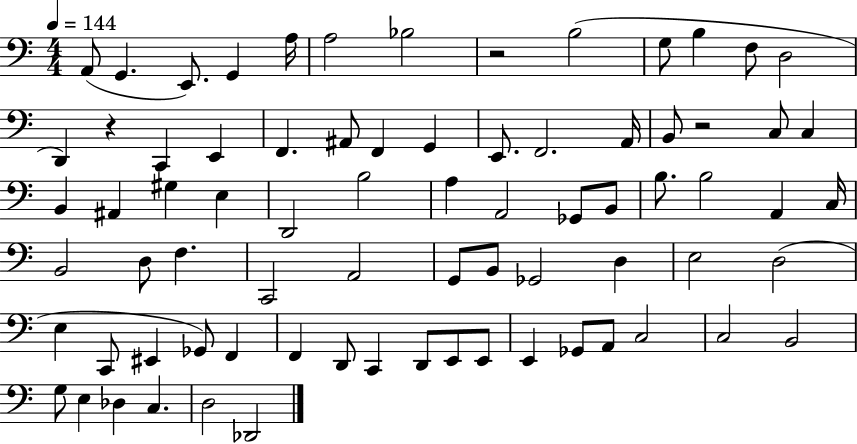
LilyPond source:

{
  \clef bass
  \numericTimeSignature
  \time 4/4
  \key c \major
  \tempo 4 = 144
  a,8( g,4. e,8.) g,4 a16 | a2 bes2 | r2 b2( | g8 b4 f8 d2 | \break d,4) r4 c,4 e,4 | f,4. ais,8 f,4 g,4 | e,8. f,2. a,16 | b,8 r2 c8 c4 | \break b,4 ais,4 gis4 e4 | d,2 b2 | a4 a,2 ges,8 b,8 | b8. b2 a,4 c16 | \break b,2 d8 f4. | c,2 a,2 | g,8 b,8 ges,2 d4 | e2 d2( | \break e4 c,8 eis,4 ges,8) f,4 | f,4 d,8 c,4 d,8 e,8 e,8 | e,4 ges,8 a,8 c2 | c2 b,2 | \break g8 e4 des4 c4. | d2 des,2 | \bar "|."
}